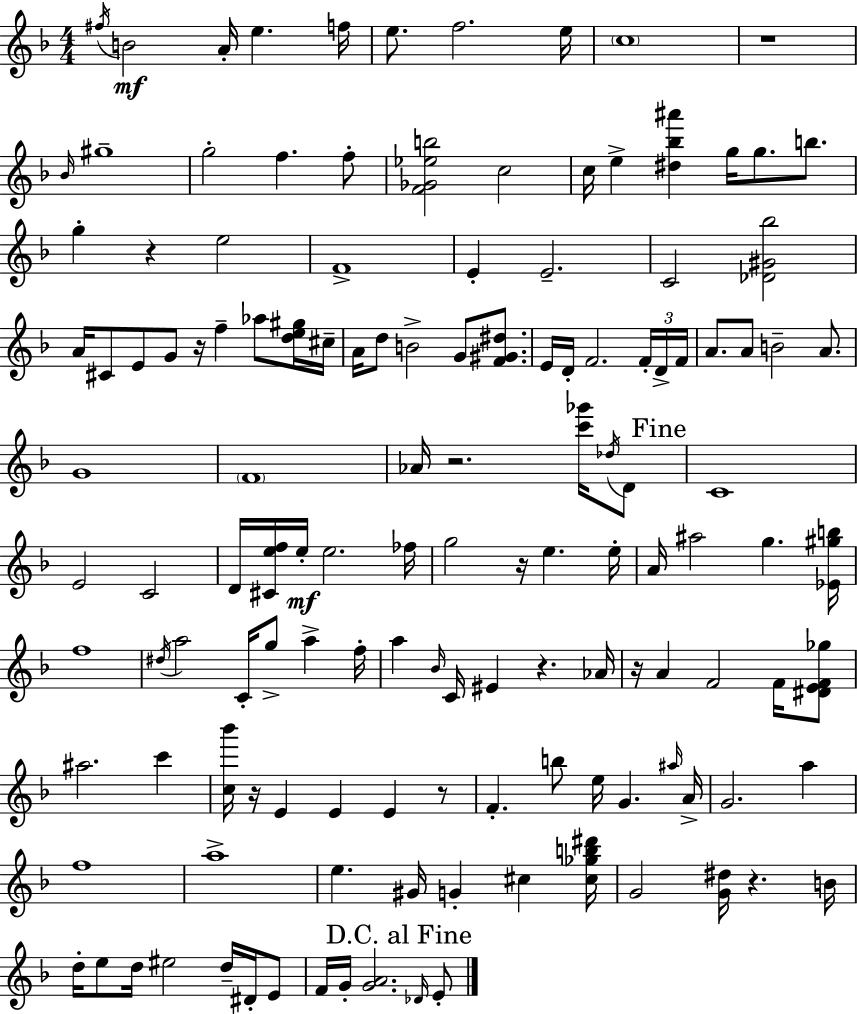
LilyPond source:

{
  \clef treble
  \numericTimeSignature
  \time 4/4
  \key d \minor
  \acciaccatura { fis''16 }\mf b'2 a'16-. e''4. f''16 | e''8. f''2. e''16 | \parenthesize c''1 | r1 | \break \grace { bes'16 } gis''1-- | g''2-. f''4. f''8-. | <f' ges' ees'' b''>2 c''2 | c''16 e''4-> <dis'' bes'' ais'''>4 g''16 g''8. b''8. | \break g''4-. r4 e''2 | f'1-> | e'4-. e'2.-- | c'2 <des' gis' bes''>2 | \break a'16 cis'8 e'8 g'8 r16 f''4-- aes''8 <d'' e'' gis''>16 cis''16-- | a'16 d''8 b'2-> g'8 <f' gis' dis''>8. | e'16 d'16-. f'2. \tuplet 3/2 { f'16-. d'16-> f'16 } | a'8. a'8 b'2-- a'8. | \break g'1 | \parenthesize f'1 | aes'16 r2. <c''' ges'''>16 \acciaccatura { des''16 } d'8 | \once \override Score.RehearsalMark.break-visibility = #begin-of-line-invisible \once \override Score.RehearsalMark.self-alignment-X = #RIGHT \mark "Fine" c'1 | \break e'2 c'2 | d'16 <cis' e'' f''>16 e''16-.\mf e''2. fes''16 | g''2 r16 e''4. e''16-. | a'16 ais''2 g''4. <ees' gis'' b''>16 | \break f''1 | \acciaccatura { dis''16 } a''2 c'16-. g''8-> a''4-> f''16-. | a''4 \grace { bes'16 } c'16 eis'4 r4. aes'16 | r16 a'4 f'2 f'16 <dis' e' f' ges''>8 | \break ais''2. c'''4 | <c'' bes'''>16 r16 e'4 e'4 e'4 r8 | f'4.-. b''8 e''16 g'4. \grace { ais''16 } a'16-> | g'2. a''4 | \break f''1 | a''1-> | e''4. gis'16 g'4-. cis''4 <cis'' ges'' b'' dis'''>16 | g'2 <g' dis''>16 r4. b'16 | \break d''16-. e''8 d''16 eis''2 d''16-- dis'16-. e'8 | f'16 g'16-. <g' a'>2. \grace { des'16 } e'8-. | \once \override Score.RehearsalMark.break-visibility = #begin-of-line-invisible \once \override Score.RehearsalMark.self-alignment-X = #RIGHT \mark "D.C. al Fine" \bar "|."
}